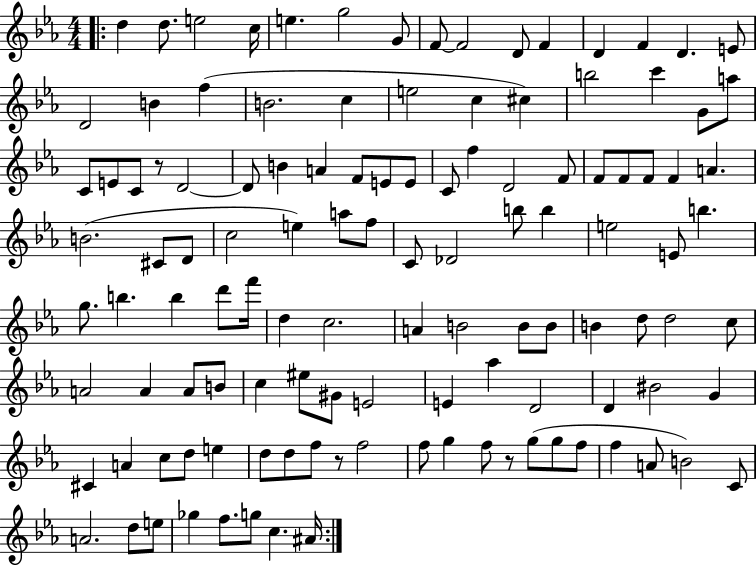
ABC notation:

X:1
T:
M:4/4
L:1/8
K:Eb
|: d2 d3/2 =e4 c/2 | =e3 g4 G | F- F4 D F2 | D2 F2 D3 =E |
D4 =B2 (f2 | =B6 c2 | =e4 c2 ^c2) | =b4 c'2 G =a |
C =E C z D4- | D =B2 =A2 F =E =E | C f2 D4 F | F F F F2 =A3 |
(=B6 ^C D | c4 =e2) =a f | C _D4 =b =b2 | =e4 =E =b3 |
g3/2 =b3 =b2 d' f'/2 | d2 c6 | =A2 =B4 =B =B | =B2 d d4 c |
=A4 =A2 =A =B | c2 ^e ^G =E4 | =E2 a2 D4 | D2 ^B4 G2 |
^C2 =A2 =c d =e2 | d d f z f4 | f g2 f z (g g f | f2 =A =B4) C |
=A6 d =e | _g2 f3/2 =g c3 ^A/2 :|